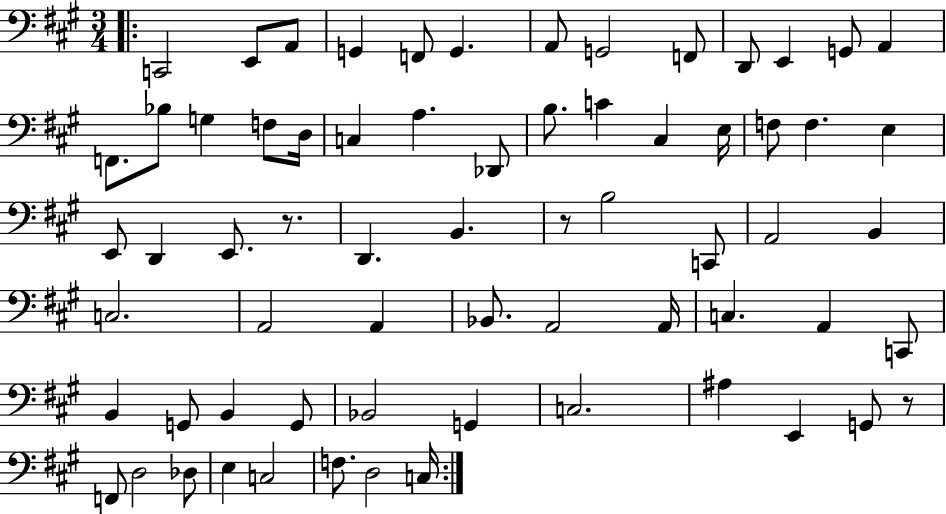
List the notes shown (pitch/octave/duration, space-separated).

C2/h E2/e A2/e G2/q F2/e G2/q. A2/e G2/h F2/e D2/e E2/q G2/e A2/q F2/e. Bb3/e G3/q F3/e D3/s C3/q A3/q. Db2/e B3/e. C4/q C#3/q E3/s F3/e F3/q. E3/q E2/e D2/q E2/e. R/e. D2/q. B2/q. R/e B3/h C2/e A2/h B2/q C3/h. A2/h A2/q Bb2/e. A2/h A2/s C3/q. A2/q C2/e B2/q G2/e B2/q G2/e Bb2/h G2/q C3/h. A#3/q E2/q G2/e R/e F2/e D3/h Db3/e E3/q C3/h F3/e. D3/h C3/s